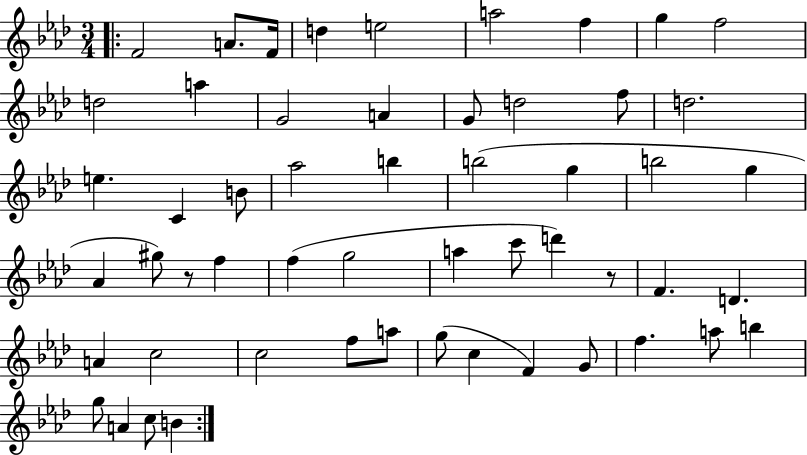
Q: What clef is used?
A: treble